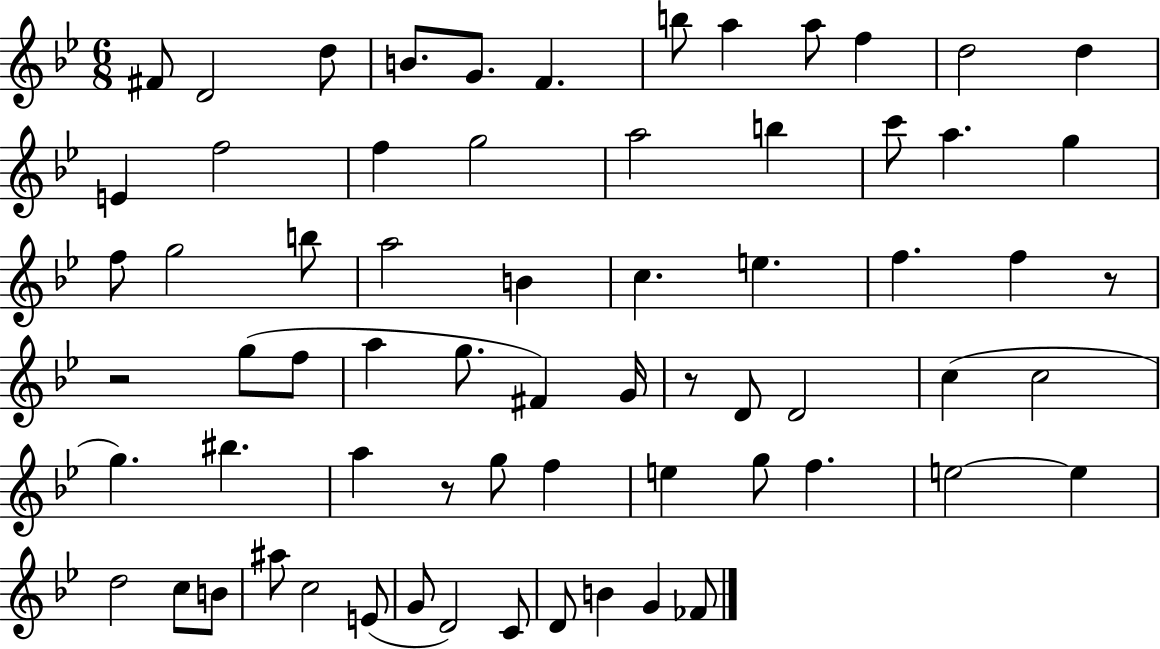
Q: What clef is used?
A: treble